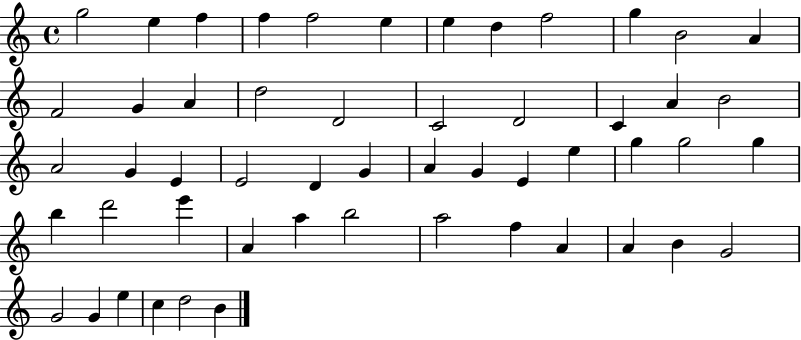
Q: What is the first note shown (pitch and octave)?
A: G5